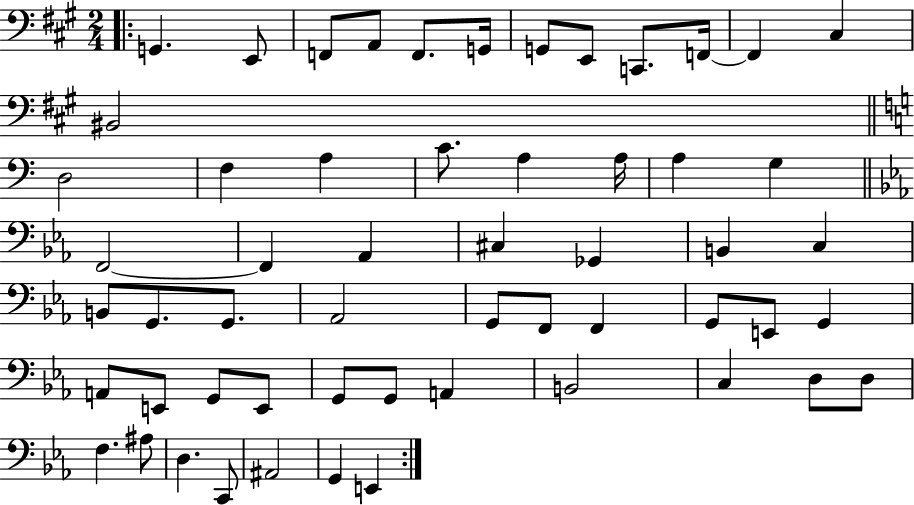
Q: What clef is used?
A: bass